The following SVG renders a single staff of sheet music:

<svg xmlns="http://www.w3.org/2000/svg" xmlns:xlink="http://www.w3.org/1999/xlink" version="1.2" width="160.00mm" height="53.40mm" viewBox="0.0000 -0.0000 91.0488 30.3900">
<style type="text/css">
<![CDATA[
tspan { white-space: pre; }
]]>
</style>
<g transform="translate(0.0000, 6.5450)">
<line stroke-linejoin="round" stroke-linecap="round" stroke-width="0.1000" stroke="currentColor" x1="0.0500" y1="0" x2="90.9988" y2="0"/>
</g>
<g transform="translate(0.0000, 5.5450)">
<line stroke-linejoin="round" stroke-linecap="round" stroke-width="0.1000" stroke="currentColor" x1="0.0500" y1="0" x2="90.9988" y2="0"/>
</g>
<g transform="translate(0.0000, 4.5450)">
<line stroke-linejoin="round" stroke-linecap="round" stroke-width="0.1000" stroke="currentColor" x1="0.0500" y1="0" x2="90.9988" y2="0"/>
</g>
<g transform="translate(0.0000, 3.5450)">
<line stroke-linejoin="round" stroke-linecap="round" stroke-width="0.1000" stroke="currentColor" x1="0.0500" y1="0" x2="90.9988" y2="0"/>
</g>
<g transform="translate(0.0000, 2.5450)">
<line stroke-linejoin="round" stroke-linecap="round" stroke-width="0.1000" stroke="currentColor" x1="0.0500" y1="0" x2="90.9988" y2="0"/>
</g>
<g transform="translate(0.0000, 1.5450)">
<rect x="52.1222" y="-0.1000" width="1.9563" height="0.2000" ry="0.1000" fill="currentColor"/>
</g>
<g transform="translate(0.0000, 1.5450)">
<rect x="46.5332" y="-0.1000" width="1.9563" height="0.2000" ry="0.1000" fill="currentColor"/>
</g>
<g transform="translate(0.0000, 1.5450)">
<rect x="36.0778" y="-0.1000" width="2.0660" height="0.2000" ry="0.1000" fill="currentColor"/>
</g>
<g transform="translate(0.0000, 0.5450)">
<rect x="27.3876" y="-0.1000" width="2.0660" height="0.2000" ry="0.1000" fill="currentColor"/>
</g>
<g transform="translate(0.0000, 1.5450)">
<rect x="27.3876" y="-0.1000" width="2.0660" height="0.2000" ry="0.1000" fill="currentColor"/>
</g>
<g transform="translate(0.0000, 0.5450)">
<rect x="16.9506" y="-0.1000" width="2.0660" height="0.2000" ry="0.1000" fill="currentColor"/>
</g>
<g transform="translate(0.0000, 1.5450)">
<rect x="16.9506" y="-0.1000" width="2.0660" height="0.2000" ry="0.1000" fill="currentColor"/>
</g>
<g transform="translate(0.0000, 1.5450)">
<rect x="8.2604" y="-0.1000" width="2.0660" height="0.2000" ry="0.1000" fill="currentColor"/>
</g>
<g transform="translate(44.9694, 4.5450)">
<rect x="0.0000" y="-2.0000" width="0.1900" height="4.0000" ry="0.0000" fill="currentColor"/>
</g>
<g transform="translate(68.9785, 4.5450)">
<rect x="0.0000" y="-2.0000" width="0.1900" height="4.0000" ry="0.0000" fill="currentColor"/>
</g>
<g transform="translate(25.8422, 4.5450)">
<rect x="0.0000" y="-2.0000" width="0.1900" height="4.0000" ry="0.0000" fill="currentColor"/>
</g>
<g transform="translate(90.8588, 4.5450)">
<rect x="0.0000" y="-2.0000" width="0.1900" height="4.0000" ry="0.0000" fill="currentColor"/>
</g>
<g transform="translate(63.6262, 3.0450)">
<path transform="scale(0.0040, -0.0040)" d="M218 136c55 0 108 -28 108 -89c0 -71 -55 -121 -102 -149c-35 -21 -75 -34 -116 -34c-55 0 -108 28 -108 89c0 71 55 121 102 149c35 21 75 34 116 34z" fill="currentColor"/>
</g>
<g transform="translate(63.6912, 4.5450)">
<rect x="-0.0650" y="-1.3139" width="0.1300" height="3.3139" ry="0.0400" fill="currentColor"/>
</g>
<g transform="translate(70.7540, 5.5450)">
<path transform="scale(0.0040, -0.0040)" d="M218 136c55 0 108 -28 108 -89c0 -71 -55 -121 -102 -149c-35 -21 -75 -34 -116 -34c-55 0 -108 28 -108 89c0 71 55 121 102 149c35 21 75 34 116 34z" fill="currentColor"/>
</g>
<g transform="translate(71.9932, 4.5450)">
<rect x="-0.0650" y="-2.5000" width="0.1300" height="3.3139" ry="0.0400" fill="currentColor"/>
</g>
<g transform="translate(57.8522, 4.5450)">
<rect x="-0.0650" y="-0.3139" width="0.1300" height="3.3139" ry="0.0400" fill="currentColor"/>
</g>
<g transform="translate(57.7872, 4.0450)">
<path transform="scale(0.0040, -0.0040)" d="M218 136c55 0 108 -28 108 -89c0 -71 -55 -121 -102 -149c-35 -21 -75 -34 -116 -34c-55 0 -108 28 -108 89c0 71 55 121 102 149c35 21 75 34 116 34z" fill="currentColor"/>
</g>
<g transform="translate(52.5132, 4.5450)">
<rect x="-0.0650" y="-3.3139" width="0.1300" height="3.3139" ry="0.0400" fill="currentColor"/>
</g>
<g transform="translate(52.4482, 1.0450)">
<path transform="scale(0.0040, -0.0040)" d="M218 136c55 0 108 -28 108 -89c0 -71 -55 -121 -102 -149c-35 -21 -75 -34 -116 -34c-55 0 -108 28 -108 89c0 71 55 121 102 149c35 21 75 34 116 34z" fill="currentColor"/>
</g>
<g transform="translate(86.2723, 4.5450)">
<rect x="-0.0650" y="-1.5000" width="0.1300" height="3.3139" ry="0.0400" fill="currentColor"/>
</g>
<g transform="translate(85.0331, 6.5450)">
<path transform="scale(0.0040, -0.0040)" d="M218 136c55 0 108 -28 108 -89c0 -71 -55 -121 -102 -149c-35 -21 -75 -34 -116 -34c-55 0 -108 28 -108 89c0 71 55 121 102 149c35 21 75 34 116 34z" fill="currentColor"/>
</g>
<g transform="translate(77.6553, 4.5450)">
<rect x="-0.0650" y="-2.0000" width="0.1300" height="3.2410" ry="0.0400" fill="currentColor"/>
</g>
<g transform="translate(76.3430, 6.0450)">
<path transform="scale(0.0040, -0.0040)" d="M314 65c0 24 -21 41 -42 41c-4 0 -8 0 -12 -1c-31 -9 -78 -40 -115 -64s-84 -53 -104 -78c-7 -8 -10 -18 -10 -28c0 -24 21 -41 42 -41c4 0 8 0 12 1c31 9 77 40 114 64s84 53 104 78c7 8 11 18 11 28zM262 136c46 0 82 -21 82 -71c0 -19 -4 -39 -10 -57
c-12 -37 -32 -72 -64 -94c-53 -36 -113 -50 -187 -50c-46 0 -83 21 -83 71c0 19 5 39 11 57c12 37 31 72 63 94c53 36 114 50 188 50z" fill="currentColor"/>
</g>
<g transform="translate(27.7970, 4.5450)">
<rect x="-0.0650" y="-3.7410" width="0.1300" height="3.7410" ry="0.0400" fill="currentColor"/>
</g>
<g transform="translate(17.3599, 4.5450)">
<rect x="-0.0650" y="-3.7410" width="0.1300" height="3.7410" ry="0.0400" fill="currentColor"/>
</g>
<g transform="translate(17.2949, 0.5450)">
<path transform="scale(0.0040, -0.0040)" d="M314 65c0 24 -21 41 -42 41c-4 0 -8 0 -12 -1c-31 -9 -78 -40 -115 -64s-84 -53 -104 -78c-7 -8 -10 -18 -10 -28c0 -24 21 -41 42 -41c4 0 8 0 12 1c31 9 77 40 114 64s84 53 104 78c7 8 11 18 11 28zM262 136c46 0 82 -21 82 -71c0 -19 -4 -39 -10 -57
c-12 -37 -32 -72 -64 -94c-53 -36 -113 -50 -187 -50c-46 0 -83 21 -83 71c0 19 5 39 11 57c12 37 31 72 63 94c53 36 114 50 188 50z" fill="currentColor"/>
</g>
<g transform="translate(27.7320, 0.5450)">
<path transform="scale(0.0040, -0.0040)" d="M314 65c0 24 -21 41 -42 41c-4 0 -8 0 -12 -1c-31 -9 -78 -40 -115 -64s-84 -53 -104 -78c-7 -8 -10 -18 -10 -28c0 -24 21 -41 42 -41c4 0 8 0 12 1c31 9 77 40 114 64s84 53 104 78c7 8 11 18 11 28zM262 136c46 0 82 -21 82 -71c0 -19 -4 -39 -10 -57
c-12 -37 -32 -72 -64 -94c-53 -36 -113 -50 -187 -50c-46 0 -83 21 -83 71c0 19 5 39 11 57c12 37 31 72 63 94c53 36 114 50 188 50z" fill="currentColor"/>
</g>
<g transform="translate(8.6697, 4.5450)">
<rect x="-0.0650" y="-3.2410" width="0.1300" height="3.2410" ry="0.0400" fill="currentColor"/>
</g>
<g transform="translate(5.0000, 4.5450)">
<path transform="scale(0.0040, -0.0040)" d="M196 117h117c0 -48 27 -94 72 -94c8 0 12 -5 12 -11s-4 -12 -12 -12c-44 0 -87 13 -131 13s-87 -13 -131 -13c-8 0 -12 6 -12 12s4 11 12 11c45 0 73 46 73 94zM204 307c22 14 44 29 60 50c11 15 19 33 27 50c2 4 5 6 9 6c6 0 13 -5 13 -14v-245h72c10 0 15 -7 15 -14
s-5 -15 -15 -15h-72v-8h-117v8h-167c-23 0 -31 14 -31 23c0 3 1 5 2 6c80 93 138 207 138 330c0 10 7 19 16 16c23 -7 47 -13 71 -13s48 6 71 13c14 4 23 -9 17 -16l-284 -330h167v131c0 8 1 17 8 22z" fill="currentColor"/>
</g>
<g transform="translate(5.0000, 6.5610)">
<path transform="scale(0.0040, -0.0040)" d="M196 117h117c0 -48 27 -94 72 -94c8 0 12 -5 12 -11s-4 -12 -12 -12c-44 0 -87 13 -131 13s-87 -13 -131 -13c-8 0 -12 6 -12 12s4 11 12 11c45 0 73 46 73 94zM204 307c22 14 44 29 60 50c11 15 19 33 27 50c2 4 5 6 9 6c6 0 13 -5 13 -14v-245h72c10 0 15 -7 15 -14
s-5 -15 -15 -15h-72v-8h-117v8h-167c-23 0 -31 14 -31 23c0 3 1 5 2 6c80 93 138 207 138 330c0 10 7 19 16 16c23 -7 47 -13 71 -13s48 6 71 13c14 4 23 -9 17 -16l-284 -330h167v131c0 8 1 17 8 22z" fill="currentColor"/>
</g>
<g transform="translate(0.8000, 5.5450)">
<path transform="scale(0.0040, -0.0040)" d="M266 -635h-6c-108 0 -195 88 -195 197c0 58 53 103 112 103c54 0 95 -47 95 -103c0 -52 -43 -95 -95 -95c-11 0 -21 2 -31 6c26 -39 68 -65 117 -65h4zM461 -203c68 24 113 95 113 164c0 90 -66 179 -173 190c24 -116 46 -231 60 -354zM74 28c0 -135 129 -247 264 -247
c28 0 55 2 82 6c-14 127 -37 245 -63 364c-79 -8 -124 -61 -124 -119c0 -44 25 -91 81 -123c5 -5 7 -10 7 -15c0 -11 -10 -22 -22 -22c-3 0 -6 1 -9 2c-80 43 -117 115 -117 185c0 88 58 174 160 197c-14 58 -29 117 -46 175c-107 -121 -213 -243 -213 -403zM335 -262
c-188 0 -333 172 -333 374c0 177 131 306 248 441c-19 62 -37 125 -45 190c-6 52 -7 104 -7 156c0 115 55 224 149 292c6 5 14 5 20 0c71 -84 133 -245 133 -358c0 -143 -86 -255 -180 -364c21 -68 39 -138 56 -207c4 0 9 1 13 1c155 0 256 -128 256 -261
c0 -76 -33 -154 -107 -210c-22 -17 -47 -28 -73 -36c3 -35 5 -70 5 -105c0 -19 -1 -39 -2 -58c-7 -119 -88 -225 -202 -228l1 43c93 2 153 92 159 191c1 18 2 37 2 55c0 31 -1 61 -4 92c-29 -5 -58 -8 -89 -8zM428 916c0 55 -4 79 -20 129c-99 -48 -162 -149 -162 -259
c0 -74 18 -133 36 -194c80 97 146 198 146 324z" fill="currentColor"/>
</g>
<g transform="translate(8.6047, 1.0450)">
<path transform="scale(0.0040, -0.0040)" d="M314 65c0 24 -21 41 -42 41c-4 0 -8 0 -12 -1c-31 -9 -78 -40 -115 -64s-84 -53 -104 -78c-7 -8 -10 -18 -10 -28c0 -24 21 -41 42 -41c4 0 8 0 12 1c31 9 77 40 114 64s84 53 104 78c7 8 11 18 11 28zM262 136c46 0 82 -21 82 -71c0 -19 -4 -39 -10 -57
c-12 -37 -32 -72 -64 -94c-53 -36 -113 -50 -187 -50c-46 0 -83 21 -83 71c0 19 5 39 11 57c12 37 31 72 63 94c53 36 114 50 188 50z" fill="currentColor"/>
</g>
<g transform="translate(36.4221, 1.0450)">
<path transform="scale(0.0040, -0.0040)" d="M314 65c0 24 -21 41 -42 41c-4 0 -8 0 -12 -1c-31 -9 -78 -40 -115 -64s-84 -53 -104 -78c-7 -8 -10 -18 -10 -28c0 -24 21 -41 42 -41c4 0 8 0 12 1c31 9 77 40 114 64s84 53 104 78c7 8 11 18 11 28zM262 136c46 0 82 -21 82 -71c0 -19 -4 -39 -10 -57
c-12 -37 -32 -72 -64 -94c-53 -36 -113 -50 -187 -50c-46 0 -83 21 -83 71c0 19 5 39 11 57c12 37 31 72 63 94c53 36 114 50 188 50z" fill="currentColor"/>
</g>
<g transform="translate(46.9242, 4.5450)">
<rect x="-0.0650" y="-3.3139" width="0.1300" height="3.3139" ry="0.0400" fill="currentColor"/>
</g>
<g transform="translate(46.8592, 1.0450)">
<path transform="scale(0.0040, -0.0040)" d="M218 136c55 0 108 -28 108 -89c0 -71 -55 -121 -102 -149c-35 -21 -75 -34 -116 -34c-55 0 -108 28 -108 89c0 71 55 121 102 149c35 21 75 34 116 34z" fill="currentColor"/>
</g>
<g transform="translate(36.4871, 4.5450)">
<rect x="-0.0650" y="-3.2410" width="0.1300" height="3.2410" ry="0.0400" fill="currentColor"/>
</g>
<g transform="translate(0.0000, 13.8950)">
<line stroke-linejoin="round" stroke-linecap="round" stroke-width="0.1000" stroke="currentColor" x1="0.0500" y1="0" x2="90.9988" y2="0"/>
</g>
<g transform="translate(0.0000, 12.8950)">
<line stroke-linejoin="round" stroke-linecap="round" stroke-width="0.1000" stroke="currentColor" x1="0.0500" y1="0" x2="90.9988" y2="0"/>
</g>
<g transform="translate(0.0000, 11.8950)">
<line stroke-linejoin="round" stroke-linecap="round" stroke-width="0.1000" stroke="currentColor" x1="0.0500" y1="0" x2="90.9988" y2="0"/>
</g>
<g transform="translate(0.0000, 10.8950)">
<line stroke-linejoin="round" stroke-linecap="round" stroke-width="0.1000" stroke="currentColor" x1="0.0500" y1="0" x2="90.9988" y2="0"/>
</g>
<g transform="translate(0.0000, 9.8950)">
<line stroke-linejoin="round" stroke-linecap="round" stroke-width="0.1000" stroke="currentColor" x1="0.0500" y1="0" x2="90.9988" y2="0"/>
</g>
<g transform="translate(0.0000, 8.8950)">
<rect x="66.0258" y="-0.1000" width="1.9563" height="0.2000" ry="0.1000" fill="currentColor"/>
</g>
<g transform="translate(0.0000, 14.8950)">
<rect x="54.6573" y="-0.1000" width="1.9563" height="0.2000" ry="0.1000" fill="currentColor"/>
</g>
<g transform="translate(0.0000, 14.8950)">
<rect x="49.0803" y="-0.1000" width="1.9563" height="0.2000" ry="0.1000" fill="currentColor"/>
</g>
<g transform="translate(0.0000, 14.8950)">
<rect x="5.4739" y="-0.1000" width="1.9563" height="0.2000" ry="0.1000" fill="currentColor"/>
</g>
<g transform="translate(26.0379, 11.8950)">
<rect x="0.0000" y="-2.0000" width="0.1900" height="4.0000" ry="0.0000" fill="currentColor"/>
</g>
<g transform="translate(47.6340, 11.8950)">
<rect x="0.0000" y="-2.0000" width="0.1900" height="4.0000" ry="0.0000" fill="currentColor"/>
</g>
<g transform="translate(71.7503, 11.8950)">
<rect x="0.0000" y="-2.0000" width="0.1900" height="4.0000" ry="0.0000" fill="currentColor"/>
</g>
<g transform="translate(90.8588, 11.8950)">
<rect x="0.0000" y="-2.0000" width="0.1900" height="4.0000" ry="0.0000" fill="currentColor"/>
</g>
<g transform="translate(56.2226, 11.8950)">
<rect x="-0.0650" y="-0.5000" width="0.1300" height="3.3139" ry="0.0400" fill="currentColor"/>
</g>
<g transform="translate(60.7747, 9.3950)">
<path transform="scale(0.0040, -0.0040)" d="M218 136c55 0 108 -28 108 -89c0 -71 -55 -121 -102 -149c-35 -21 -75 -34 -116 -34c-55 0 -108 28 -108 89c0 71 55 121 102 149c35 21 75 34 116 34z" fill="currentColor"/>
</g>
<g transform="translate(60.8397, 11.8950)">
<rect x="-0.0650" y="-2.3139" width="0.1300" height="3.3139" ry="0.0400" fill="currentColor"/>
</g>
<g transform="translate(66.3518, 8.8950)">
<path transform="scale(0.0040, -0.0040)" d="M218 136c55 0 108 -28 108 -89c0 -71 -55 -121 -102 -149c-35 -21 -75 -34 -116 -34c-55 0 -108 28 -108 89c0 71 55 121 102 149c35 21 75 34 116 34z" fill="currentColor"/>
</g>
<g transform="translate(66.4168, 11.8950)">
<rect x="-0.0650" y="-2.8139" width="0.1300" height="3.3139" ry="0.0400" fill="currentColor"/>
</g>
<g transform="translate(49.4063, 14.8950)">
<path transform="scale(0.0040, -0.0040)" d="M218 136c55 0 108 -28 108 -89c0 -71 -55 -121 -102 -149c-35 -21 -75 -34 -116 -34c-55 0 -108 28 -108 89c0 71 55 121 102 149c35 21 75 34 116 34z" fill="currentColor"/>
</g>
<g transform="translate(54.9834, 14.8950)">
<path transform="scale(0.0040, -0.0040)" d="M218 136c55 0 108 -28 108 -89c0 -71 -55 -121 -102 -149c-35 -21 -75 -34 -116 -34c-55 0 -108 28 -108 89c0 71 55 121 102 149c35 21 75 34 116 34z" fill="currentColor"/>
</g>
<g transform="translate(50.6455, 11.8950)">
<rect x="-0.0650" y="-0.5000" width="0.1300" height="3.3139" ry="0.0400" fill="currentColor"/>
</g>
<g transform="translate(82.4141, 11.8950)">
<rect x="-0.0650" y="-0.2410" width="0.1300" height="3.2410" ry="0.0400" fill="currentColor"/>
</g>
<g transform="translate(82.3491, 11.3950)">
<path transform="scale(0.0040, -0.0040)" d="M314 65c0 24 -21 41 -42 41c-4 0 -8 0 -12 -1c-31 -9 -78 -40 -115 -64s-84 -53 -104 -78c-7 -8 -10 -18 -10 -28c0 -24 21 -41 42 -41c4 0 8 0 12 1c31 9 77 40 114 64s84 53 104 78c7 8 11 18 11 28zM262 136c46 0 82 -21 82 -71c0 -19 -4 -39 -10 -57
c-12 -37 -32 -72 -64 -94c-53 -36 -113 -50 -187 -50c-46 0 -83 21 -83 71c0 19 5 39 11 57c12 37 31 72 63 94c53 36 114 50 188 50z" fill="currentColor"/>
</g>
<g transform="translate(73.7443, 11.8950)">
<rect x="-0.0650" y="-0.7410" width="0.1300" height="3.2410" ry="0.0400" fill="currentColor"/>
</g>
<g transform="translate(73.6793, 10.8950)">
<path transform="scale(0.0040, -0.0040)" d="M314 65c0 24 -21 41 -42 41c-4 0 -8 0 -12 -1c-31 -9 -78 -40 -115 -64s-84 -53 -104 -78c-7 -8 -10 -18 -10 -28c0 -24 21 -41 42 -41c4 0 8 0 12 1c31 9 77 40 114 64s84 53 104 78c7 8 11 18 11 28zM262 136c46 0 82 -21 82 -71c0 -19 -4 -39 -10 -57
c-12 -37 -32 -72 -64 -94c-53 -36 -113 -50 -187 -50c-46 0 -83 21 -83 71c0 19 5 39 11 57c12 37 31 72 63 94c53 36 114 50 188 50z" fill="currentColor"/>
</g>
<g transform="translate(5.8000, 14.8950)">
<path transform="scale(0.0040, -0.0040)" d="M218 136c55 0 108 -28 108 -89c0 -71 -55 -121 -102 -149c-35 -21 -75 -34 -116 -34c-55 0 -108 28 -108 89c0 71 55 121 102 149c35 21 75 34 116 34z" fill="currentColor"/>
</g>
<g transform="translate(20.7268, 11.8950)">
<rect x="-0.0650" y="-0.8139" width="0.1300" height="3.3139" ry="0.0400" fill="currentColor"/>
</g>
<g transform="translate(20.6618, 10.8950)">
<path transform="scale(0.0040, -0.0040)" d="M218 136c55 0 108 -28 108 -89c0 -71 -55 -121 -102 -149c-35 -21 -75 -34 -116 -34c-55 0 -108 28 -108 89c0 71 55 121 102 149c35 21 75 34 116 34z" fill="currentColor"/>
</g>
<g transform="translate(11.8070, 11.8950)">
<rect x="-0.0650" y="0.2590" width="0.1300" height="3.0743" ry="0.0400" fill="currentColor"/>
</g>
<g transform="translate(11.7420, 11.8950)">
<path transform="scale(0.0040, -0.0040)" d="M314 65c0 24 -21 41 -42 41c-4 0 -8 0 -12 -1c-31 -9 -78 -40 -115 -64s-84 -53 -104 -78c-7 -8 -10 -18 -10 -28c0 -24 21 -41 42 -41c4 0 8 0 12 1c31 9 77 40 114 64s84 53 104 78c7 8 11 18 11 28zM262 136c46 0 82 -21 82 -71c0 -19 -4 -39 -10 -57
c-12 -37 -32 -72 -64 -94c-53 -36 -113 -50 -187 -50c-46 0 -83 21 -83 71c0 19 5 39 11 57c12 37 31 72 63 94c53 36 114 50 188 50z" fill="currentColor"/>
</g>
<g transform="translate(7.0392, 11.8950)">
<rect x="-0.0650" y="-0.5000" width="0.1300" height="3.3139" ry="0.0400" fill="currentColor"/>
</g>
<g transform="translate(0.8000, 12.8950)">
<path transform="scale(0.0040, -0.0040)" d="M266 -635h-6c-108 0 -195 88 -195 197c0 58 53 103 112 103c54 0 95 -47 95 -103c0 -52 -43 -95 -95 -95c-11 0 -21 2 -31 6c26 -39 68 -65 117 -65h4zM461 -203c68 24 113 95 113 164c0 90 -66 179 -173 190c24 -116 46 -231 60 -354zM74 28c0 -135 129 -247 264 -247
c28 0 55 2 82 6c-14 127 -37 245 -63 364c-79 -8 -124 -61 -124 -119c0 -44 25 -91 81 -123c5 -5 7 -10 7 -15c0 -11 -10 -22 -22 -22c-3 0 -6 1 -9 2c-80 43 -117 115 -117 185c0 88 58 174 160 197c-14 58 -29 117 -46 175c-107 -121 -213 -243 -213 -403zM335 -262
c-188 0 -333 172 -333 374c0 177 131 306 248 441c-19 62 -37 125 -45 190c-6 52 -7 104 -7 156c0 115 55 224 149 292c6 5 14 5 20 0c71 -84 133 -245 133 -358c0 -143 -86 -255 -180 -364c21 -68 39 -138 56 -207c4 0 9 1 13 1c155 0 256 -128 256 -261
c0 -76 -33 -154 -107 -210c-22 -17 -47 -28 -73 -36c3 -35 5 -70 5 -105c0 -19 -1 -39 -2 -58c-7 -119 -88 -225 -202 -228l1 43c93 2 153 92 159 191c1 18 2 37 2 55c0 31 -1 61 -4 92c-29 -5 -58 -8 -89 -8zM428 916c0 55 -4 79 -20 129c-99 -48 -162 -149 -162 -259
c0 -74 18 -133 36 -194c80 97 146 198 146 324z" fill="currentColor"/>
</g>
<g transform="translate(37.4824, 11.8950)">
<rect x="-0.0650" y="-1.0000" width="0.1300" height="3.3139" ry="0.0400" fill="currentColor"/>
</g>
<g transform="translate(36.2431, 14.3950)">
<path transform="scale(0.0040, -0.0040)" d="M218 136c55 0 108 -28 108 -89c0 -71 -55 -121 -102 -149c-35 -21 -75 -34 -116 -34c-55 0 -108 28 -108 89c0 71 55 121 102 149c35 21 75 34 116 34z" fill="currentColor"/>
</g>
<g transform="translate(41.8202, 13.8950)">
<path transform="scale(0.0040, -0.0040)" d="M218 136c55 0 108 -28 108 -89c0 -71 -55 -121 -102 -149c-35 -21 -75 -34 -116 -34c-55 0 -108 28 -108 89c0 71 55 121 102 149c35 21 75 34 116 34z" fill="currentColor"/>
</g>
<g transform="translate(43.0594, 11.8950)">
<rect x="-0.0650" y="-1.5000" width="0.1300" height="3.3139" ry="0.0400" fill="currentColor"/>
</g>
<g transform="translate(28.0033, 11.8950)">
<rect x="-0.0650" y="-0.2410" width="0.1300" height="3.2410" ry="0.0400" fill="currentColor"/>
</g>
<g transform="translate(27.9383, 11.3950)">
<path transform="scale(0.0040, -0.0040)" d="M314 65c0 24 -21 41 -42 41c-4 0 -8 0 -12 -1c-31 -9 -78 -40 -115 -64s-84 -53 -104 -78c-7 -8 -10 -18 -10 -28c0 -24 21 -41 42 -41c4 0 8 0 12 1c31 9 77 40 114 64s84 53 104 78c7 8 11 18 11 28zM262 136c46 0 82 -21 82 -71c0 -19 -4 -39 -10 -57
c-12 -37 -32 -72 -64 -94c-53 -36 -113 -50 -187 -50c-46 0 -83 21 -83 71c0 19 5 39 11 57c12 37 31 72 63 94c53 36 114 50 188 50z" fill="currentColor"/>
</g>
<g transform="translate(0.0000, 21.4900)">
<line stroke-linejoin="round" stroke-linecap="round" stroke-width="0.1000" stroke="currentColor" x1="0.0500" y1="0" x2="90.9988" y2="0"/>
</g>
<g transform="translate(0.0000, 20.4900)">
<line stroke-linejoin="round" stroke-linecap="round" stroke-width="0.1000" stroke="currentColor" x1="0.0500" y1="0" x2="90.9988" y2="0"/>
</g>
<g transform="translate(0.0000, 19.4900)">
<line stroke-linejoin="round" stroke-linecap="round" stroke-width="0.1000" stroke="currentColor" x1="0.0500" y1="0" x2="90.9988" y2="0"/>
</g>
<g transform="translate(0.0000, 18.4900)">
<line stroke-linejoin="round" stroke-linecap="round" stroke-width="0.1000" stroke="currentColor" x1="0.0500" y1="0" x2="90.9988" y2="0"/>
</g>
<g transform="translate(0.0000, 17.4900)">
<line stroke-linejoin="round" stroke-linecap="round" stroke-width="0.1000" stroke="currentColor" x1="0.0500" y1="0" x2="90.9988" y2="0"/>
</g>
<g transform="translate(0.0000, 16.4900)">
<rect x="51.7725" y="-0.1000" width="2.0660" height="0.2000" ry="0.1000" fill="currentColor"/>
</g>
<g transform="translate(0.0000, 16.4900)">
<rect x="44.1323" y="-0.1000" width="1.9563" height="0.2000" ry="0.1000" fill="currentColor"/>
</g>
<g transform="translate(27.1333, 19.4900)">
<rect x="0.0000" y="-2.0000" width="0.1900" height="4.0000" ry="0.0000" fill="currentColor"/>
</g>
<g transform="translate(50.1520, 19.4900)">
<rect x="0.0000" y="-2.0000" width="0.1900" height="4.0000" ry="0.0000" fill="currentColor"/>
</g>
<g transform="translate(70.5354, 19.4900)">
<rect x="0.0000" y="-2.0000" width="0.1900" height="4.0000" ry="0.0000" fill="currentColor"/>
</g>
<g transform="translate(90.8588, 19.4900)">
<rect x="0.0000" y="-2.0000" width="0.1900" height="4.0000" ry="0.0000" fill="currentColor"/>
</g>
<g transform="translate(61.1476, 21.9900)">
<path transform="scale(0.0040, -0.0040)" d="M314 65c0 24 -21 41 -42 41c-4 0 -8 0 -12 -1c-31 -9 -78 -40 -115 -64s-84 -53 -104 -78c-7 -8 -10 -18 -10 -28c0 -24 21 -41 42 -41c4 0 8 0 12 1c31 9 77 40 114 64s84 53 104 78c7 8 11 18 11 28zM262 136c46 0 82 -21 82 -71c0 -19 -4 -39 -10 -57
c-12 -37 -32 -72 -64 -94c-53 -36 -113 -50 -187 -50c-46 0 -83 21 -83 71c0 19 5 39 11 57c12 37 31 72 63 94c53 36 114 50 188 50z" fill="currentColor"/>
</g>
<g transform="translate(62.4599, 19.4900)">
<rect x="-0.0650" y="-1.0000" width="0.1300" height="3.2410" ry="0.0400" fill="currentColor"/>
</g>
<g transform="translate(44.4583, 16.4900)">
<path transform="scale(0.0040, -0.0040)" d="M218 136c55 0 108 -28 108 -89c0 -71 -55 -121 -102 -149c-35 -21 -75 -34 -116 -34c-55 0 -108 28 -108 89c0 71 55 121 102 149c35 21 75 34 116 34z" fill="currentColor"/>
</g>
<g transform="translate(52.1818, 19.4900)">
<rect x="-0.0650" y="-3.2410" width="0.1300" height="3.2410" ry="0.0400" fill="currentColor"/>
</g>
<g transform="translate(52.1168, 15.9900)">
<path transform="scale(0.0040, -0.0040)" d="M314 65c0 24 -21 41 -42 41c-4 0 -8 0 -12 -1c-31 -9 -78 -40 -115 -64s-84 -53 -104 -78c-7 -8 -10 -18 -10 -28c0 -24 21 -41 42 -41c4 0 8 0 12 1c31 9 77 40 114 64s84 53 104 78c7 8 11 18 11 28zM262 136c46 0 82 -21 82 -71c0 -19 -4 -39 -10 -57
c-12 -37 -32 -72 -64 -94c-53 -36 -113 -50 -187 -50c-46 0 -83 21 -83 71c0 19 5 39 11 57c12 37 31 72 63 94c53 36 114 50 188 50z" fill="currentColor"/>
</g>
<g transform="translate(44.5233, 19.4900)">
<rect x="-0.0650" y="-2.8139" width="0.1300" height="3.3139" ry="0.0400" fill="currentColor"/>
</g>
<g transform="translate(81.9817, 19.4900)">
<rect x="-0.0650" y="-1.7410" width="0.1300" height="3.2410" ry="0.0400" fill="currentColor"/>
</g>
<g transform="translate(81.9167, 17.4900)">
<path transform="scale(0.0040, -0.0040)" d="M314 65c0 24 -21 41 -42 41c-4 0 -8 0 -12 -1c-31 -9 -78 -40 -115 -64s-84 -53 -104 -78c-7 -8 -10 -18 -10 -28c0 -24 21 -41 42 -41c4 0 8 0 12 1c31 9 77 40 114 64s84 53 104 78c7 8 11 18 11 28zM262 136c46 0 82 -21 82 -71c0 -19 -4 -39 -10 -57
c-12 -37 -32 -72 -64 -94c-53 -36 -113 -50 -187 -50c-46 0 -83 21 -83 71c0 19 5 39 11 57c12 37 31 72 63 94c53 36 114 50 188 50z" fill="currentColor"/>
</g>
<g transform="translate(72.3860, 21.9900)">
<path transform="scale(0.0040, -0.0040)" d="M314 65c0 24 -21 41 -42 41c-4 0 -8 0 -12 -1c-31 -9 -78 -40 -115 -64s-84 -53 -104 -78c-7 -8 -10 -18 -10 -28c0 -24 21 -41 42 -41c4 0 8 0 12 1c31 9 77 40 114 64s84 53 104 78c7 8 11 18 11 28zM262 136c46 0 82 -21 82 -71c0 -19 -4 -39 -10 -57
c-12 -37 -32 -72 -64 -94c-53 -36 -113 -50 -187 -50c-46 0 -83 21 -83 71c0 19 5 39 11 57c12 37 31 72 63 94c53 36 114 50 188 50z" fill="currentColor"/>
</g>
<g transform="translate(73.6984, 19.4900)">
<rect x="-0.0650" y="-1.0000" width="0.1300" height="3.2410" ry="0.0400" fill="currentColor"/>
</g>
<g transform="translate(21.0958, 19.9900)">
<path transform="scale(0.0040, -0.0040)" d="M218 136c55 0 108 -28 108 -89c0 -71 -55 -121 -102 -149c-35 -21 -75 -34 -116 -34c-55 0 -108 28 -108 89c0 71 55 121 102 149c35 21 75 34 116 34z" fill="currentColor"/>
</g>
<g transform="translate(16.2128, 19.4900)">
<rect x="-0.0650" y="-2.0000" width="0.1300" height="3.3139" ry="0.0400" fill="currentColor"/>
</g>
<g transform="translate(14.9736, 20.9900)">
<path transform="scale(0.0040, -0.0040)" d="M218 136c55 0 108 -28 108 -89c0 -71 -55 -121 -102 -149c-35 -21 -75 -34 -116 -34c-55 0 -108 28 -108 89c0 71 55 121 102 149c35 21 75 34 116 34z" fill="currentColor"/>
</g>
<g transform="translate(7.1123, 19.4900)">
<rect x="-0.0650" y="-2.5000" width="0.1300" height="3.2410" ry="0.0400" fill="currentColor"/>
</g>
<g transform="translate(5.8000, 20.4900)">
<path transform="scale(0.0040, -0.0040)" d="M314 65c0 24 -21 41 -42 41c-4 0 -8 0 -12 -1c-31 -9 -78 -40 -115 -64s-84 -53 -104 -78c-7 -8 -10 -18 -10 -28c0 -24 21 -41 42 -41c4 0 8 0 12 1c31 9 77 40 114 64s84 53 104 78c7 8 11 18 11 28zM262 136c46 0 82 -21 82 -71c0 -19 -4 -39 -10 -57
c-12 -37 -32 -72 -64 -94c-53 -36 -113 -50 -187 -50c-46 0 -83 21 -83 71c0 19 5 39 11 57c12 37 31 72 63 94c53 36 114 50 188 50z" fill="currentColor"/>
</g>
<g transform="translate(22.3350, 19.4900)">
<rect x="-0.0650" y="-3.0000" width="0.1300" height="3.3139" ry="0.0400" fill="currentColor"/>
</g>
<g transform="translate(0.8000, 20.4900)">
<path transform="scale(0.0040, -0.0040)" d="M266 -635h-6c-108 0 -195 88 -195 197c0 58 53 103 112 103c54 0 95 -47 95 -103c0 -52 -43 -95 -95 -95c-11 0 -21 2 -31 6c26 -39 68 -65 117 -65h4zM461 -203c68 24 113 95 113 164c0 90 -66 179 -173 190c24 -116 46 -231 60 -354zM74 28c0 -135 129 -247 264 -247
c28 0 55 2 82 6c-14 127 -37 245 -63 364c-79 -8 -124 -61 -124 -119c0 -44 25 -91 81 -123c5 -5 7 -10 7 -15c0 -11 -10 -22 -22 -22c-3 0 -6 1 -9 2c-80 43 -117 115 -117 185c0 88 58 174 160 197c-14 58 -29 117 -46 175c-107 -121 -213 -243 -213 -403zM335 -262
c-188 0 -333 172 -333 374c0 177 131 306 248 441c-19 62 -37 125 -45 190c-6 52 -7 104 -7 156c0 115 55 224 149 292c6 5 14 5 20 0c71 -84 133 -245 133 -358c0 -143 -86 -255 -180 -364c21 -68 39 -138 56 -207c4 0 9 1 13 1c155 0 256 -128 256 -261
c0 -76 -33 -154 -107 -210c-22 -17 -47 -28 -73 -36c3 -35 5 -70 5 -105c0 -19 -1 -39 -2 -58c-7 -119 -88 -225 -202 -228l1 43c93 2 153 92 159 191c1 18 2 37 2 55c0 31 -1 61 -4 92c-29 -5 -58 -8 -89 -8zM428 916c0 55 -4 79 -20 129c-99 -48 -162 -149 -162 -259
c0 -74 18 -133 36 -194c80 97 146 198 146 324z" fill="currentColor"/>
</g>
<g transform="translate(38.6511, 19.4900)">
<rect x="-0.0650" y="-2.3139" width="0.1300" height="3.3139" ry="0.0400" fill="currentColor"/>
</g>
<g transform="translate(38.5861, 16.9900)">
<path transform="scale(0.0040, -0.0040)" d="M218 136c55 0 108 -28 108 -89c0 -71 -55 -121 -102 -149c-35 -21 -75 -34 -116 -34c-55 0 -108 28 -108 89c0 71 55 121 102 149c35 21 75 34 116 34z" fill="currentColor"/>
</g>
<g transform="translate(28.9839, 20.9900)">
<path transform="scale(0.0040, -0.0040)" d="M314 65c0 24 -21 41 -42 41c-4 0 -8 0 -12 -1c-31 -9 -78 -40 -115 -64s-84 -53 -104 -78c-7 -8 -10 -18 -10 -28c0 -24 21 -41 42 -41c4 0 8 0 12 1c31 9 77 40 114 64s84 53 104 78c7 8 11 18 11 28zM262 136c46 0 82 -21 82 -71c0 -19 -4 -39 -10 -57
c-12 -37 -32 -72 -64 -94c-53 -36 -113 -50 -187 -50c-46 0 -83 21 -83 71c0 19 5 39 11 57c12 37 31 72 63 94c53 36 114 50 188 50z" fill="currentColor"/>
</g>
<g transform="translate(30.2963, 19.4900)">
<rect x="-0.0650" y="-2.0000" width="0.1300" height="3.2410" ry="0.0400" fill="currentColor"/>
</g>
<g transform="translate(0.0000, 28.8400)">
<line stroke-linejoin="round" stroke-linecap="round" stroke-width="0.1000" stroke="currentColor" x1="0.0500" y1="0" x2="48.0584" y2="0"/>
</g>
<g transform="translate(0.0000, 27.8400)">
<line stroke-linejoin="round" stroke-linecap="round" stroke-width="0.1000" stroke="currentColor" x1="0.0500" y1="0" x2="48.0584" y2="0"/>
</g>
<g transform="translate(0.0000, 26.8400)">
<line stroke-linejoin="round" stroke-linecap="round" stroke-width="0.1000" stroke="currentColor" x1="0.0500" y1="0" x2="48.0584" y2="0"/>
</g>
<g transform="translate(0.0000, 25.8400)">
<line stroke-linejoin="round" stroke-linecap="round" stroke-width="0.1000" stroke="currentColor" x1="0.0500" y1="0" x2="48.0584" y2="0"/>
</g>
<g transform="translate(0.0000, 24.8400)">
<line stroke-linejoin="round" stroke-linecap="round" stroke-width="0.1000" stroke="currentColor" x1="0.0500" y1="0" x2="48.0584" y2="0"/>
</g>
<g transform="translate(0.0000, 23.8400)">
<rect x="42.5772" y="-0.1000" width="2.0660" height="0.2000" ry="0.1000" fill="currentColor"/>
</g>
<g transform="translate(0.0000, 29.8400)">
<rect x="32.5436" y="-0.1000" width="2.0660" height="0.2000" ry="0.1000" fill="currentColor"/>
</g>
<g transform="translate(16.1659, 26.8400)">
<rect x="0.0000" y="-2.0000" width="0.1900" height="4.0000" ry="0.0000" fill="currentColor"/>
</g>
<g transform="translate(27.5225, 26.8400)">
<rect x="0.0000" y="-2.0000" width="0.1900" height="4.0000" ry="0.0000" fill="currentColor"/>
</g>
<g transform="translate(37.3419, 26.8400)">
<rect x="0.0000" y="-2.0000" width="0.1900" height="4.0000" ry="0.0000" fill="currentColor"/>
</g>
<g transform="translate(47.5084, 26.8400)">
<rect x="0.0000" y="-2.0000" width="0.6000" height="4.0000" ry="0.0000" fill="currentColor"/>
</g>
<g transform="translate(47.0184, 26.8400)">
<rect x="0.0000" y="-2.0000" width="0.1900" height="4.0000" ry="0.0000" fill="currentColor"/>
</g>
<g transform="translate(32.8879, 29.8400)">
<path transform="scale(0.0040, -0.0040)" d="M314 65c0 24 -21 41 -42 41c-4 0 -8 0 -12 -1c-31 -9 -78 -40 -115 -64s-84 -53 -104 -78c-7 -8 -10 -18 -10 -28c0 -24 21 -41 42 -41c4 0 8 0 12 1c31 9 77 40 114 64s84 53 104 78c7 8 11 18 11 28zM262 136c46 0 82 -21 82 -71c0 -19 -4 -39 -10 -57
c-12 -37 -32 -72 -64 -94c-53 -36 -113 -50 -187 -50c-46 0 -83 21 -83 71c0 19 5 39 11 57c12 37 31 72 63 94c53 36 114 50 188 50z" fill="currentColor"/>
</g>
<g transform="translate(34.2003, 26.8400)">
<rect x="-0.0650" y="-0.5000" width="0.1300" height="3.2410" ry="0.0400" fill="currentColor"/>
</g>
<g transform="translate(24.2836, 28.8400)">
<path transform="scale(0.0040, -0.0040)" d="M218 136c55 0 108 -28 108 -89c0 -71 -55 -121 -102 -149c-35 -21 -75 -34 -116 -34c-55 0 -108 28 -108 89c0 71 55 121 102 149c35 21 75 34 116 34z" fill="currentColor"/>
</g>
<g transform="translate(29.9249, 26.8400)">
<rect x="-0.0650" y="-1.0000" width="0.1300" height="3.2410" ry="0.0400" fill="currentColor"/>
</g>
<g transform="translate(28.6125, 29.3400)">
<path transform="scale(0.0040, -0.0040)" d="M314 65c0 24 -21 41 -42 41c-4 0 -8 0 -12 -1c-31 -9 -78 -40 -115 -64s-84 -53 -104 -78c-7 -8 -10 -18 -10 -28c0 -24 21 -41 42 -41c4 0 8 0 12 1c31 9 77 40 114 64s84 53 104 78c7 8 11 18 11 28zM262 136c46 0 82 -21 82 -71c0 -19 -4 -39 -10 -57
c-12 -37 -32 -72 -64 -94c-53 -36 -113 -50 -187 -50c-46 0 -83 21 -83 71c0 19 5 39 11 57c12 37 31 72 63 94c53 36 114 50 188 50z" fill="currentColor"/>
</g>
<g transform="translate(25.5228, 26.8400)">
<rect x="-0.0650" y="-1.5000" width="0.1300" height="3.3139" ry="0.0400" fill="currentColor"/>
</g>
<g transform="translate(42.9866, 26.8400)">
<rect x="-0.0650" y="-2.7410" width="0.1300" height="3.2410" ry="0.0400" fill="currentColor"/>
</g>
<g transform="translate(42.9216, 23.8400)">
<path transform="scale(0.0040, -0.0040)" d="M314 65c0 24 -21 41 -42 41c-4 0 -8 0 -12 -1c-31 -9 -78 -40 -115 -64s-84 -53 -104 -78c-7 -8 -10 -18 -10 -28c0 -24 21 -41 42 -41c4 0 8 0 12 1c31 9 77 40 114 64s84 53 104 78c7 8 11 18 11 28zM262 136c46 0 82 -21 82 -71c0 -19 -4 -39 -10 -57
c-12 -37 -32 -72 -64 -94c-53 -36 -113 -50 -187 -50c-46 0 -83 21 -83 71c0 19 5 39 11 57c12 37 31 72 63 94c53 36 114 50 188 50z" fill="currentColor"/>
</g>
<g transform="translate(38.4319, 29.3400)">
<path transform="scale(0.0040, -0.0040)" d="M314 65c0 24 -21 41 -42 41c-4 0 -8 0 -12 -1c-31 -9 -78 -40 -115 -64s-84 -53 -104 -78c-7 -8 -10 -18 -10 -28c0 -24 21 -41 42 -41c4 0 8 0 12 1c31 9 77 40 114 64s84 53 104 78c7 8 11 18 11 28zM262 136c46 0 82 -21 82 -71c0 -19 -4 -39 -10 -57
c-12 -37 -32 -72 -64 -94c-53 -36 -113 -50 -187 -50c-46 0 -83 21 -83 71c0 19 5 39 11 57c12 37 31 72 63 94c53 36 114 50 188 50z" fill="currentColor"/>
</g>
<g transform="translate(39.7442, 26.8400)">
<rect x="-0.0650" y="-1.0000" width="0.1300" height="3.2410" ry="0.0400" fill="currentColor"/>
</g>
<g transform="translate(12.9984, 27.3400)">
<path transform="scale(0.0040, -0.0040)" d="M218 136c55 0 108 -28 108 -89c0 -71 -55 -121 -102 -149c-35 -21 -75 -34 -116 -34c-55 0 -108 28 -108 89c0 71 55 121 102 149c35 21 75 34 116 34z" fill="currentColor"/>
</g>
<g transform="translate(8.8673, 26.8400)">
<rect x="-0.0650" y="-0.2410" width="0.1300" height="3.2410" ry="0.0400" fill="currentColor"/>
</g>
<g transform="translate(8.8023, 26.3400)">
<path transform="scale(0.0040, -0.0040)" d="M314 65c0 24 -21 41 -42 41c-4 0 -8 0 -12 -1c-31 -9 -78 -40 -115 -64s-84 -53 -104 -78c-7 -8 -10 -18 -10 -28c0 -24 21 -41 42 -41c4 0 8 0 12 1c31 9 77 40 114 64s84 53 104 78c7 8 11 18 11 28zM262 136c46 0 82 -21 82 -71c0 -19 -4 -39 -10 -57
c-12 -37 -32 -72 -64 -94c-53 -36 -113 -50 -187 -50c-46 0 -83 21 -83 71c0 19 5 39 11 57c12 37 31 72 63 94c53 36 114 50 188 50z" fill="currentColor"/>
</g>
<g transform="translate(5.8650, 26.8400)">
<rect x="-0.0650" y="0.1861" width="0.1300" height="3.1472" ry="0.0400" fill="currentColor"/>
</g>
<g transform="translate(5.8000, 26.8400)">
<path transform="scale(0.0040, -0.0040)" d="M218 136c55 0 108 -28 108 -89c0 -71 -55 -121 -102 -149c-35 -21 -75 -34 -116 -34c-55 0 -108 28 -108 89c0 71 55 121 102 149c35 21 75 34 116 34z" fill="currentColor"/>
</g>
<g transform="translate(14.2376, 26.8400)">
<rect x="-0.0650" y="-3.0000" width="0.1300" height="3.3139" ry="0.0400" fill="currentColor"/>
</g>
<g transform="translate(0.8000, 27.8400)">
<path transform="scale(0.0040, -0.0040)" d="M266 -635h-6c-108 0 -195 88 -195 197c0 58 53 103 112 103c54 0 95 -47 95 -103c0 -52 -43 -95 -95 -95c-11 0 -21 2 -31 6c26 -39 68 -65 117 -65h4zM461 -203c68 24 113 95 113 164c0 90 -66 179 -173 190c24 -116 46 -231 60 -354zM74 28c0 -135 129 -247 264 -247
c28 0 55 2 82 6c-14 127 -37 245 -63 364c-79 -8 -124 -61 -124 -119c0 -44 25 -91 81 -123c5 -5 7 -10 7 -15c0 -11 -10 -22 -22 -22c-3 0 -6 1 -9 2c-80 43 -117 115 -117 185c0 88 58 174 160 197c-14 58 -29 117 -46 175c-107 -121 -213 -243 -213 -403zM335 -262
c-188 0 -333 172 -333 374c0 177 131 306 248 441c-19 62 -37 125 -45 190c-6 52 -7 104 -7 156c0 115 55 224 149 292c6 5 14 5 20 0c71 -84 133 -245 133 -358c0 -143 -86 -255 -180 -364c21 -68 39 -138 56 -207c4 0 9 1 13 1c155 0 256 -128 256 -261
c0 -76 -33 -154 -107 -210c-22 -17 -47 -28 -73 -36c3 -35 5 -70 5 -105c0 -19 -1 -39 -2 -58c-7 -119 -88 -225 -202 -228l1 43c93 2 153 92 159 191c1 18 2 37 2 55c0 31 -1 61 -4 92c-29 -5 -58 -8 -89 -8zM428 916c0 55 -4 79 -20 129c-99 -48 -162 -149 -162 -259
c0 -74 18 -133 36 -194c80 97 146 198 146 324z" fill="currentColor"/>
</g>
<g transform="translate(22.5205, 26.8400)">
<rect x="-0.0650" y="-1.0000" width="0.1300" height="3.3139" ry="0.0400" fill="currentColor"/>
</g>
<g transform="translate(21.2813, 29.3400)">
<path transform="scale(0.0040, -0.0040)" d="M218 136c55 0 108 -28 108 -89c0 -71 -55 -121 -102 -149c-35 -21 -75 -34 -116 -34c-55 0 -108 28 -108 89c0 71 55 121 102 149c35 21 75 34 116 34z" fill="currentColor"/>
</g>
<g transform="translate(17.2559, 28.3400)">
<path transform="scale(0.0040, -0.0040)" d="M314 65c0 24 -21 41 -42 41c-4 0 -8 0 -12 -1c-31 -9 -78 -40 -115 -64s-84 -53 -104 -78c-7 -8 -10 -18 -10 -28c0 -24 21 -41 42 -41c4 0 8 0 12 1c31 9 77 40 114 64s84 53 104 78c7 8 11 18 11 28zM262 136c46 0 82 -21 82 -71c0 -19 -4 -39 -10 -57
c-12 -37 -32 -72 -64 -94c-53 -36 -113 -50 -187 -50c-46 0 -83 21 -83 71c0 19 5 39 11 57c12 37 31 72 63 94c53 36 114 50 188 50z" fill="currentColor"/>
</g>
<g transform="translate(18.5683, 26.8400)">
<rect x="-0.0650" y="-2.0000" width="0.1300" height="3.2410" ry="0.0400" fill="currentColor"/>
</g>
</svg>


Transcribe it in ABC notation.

X:1
T:
M:4/4
L:1/8
K:C
b4 c'4 | c'4 b4 | b2 b2 c2 e2 | G2 F4 E2 |
C2 B4 d2 | c4 D2 E2 | C2 C2 g2 a2 | d4 c4 |
G4 F2 A2 | F4 g2 a2 | b4 D4 | D4 f4 |
B2 c4 A2 | F4 D2 E2 | D4 C4 | D4 a4 |]